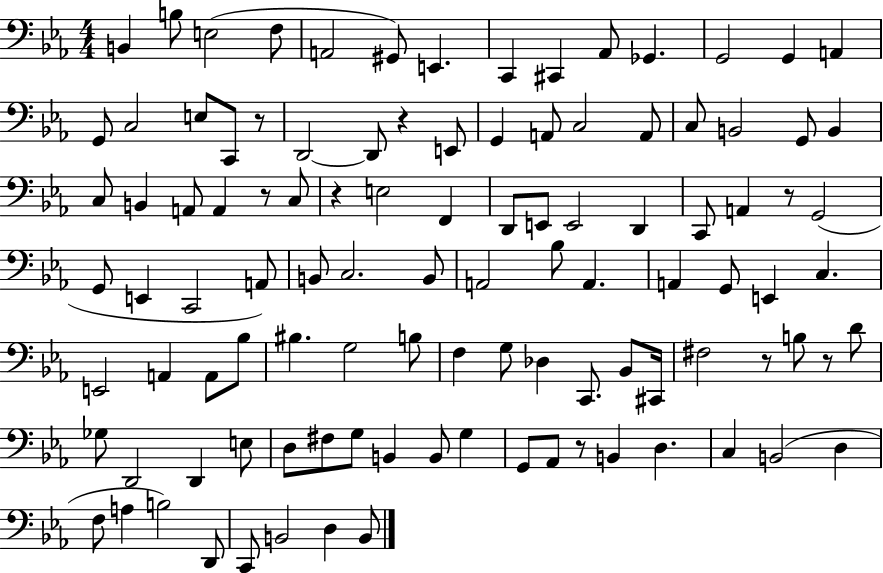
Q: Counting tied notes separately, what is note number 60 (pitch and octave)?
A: A2